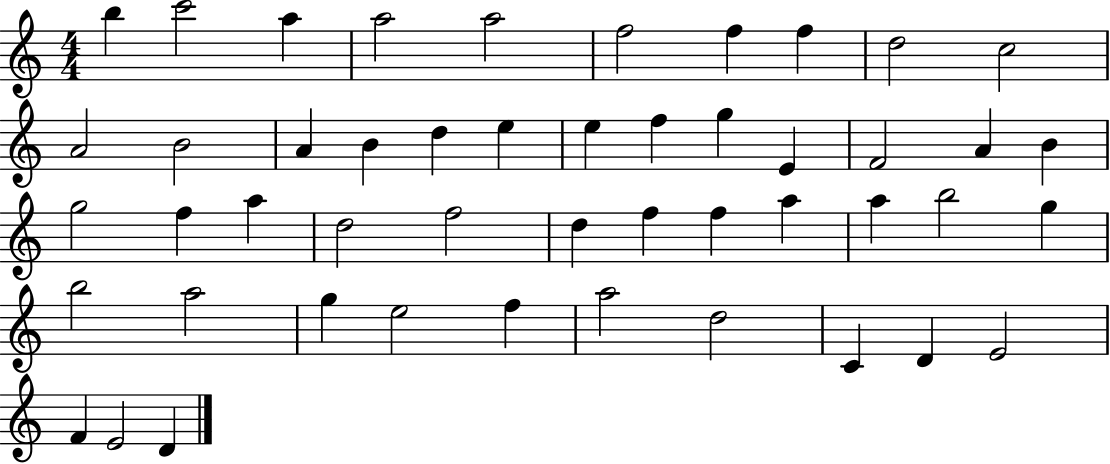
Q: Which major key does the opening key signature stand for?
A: C major